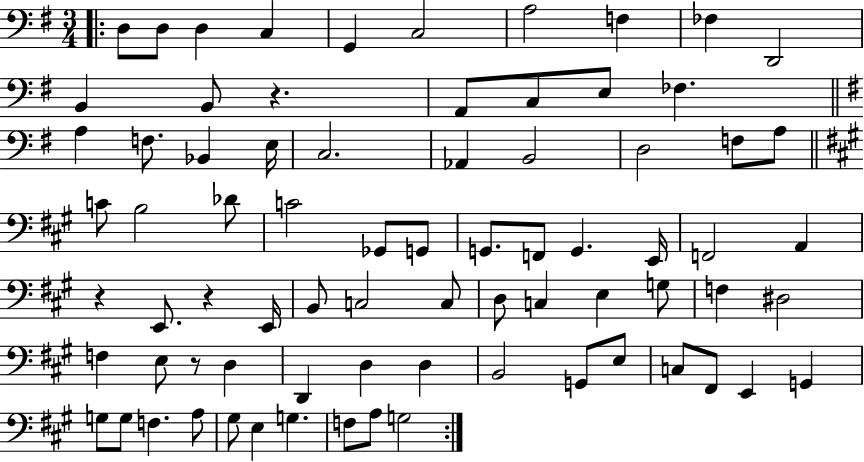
D3/e D3/e D3/q C3/q G2/q C3/h A3/h F3/q Fb3/q D2/h B2/q B2/e R/q. A2/e C3/e E3/e Fb3/q. A3/q F3/e. Bb2/q E3/s C3/h. Ab2/q B2/h D3/h F3/e A3/e C4/e B3/h Db4/e C4/h Gb2/e G2/e G2/e. F2/e G2/q. E2/s F2/h A2/q R/q E2/e. R/q E2/s B2/e C3/h C3/e D3/e C3/q E3/q G3/e F3/q D#3/h F3/q E3/e R/e D3/q D2/q D3/q D3/q B2/h G2/e E3/e C3/e F#2/e E2/q G2/q G3/e G3/e F3/q. A3/e G#3/e E3/q G3/q. F3/e A3/e G3/h